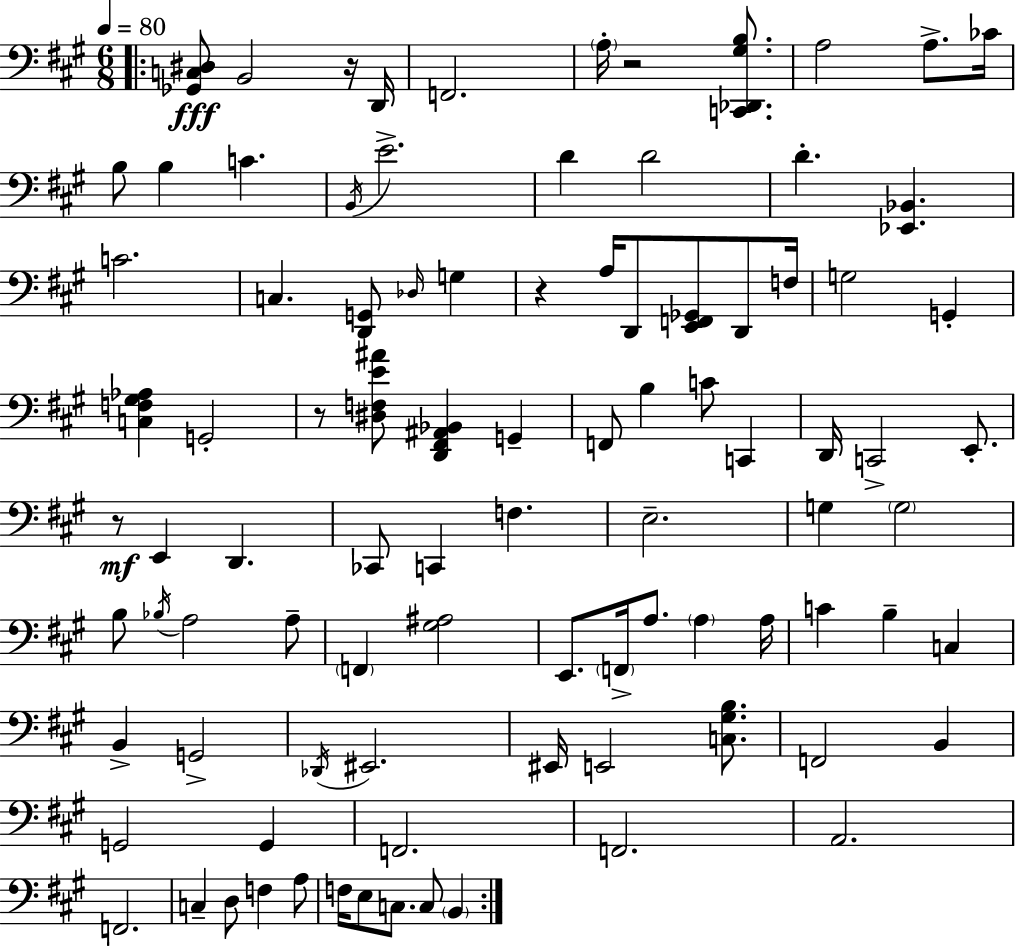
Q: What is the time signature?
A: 6/8